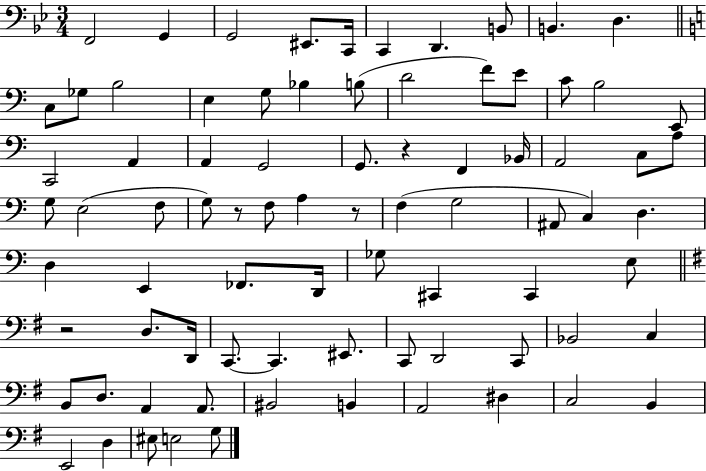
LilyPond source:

{
  \clef bass
  \numericTimeSignature
  \time 3/4
  \key bes \major
  f,2 g,4 | g,2 eis,8. c,16 | c,4 d,4. b,8 | b,4. d4. | \break \bar "||" \break \key c \major c8 ges8 b2 | e4 g8 bes4 b8( | d'2 f'8) e'8 | c'8 b2 e,8 | \break c,2 a,4 | a,4 g,2 | g,8. r4 f,4 bes,16 | a,2 c8 a8 | \break g8 e2( f8 | g8) r8 f8 a4 r8 | f4( g2 | ais,8 c4) d4. | \break d4 e,4 fes,8. d,16 | ges8 cis,4 cis,4 e8 | \bar "||" \break \key g \major r2 d8. d,16 | c,8.~ c,4. eis,8. | c,8 d,2 c,8 | bes,2 c4 | \break b,8 d8. a,4 a,8. | bis,2 b,4 | a,2 dis4 | c2 b,4 | \break e,2 d4 | eis8 e2 g8 | \bar "|."
}